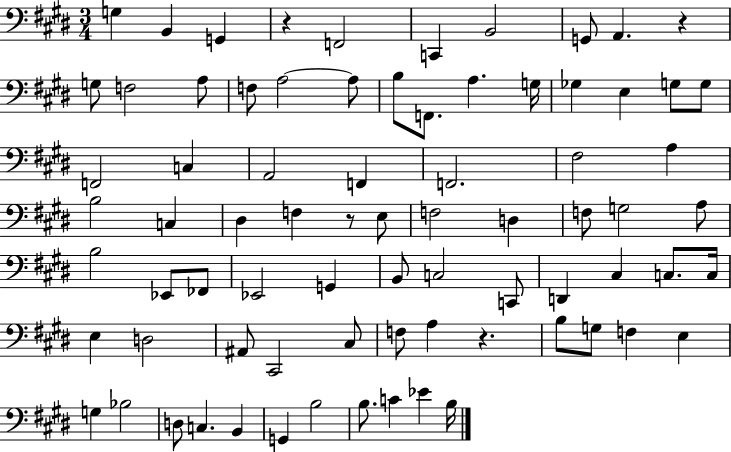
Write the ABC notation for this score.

X:1
T:
M:3/4
L:1/8
K:E clef=bass
=G,2 B,,2 =G,,2 | z2 =F,,4 | =C,,2 B,,4 | =G,, A,,3 z2 |
=G, =F,4 A, | =F, A,4- A, | B, =F,,3/2 A,3 =G,/2 | _G,2 E,2 =G, =G, |
=F,,4 =C,2 | A,,4 =F,,2 | =F,,6 | F,4 A,2 |
B,4 =C,2 | D,2 =F,2 z E, | =F,4 =D,2 | =F, =G,4 A, |
B,4 _E,, _F,, | _E,,4 =G,,2 | B,, =C,4 =C,, | =D,,2 C,2 =C,3/2 =C,/2 |
E,2 =D,4 | ^A,, C,,4 C, | =F, A,2 z3 | B, =G, =F,2 E,2 |
=G,2 _B,4 | =D, =C,3 B,,2 | =G,,2 B,4 | B,3/2 =C2 _E2 B,/2 |]